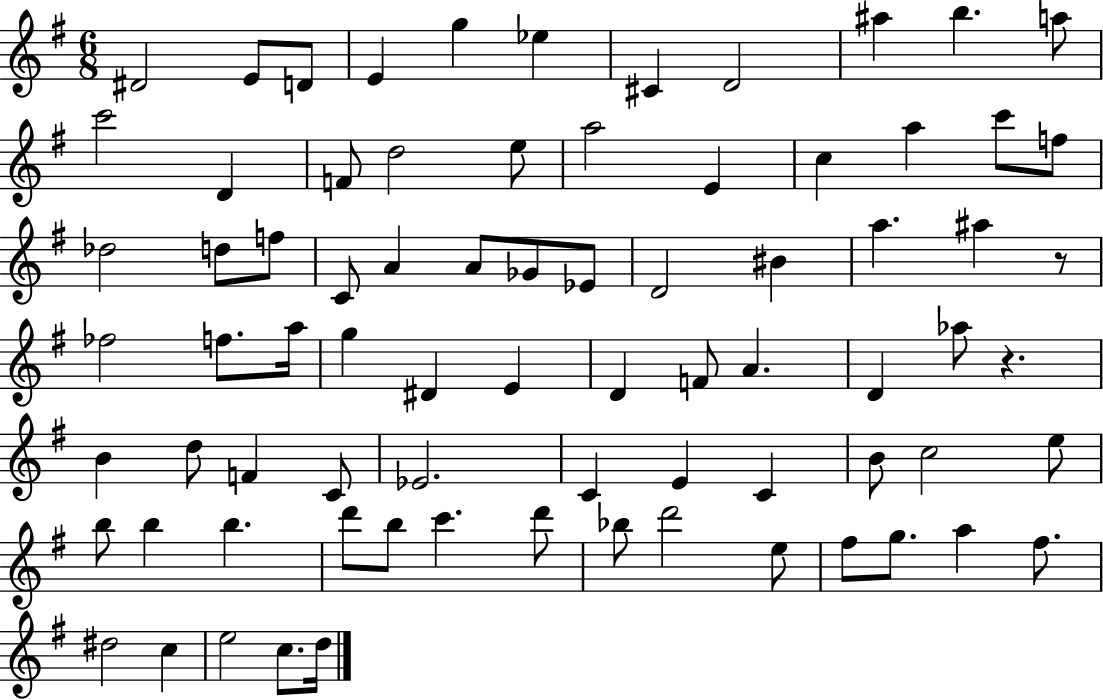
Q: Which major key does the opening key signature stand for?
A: G major